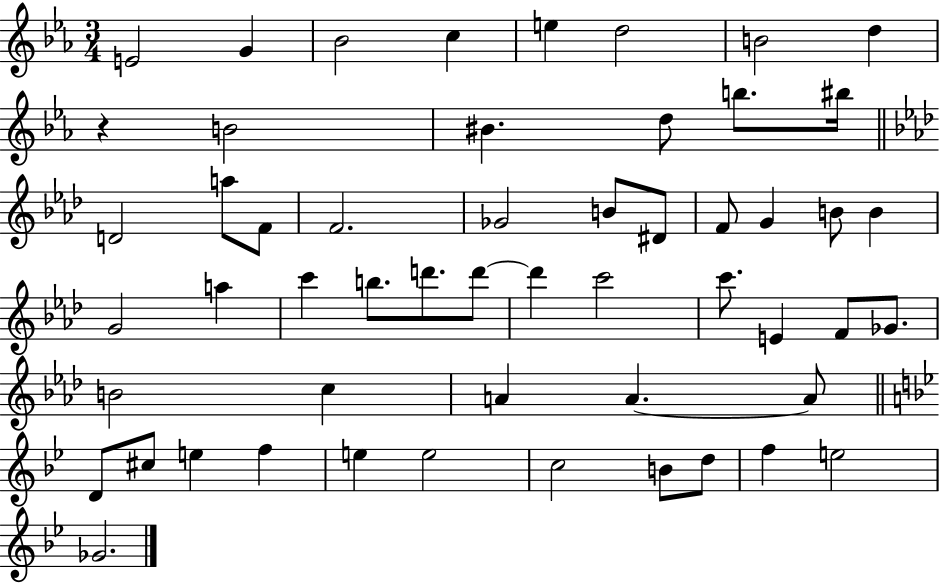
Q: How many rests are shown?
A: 1